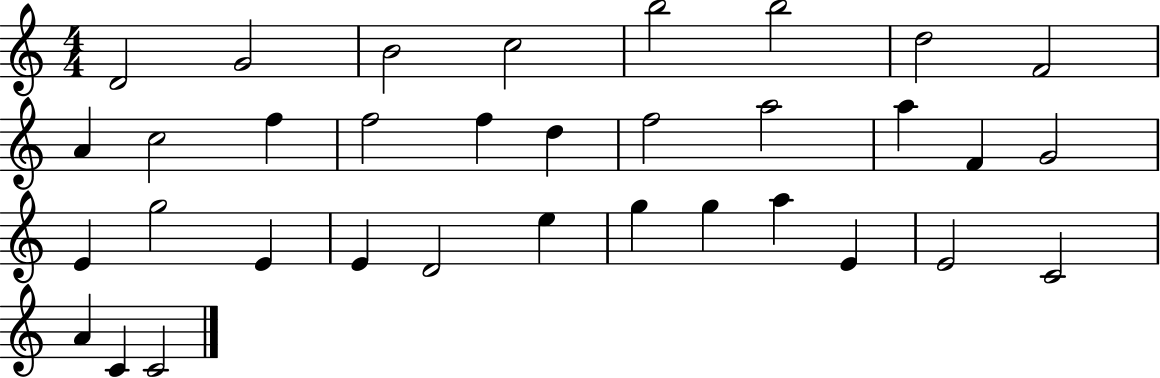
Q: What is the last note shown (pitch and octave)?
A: C4